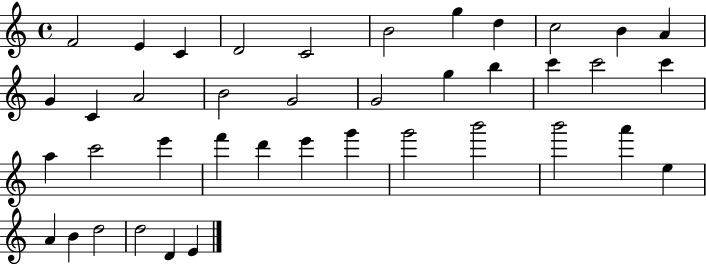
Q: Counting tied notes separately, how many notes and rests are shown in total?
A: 40